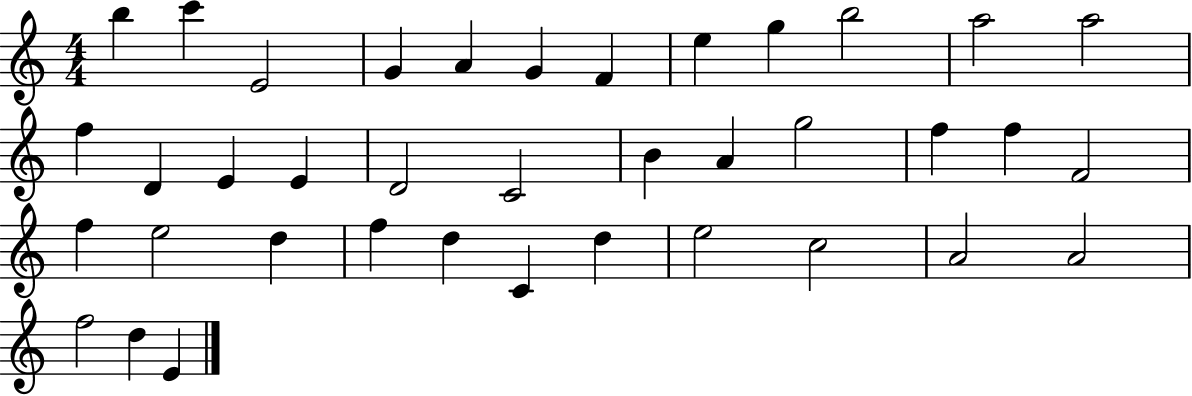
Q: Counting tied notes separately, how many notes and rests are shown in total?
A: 38